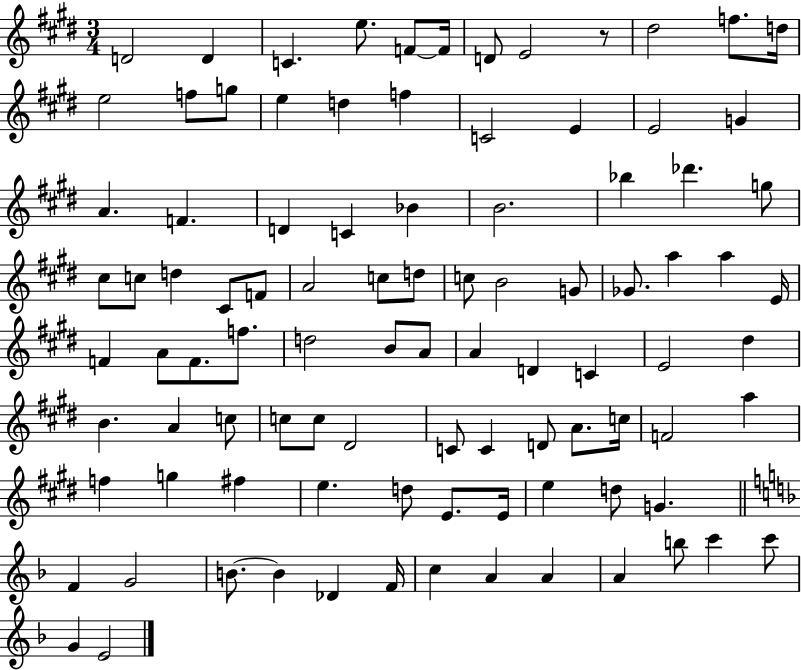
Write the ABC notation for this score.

X:1
T:
M:3/4
L:1/8
K:E
=D4 =D2 | =C3 e3/2 =F- =F/2 | =D E4 z | d4 =f3/2 =d/2 |
e4 =f =g | e2 =d2 =f2 | =C4 E2 | E4 =G2 |
A3 =F3 | =D2 =C2 _B2 | B6 | _b2 _d'3 =g |
c =c =d2 ^C =F | A4 =c =d | =c B4 =G | _G3/2 a2 a2 E/2 |
=F2 A =F3/2 =f3/2 | =d4 B A | A2 =D2 =C2 | E4 d2 |
B3 A2 =c | =c =c D4 | =C =C2 =D A3/2 =c/2 | =F4 a2 |
=f2 =g2 ^f2 | e3 =d E3/2 E/2 | e2 =d =G3 ||
K:Dm
F2 G4 | =B3/2- =B2 _D2 F/2 | c2 A2 A2 | A2 =b c'2 c' |
G2 E4 |]